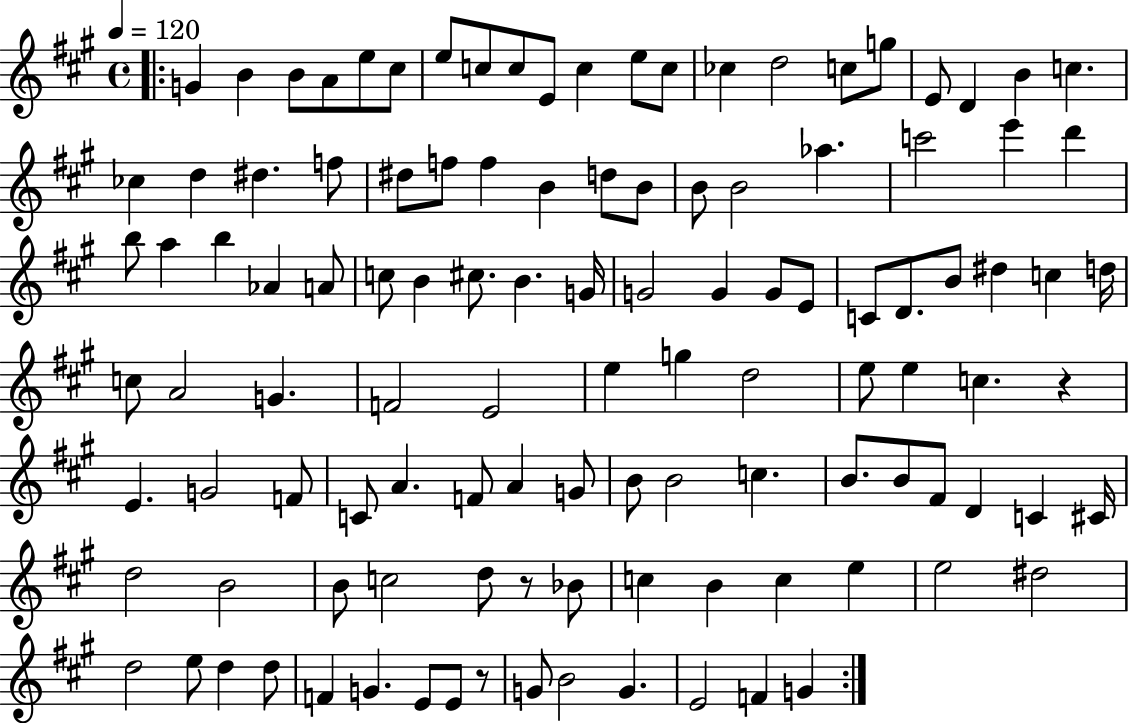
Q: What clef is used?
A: treble